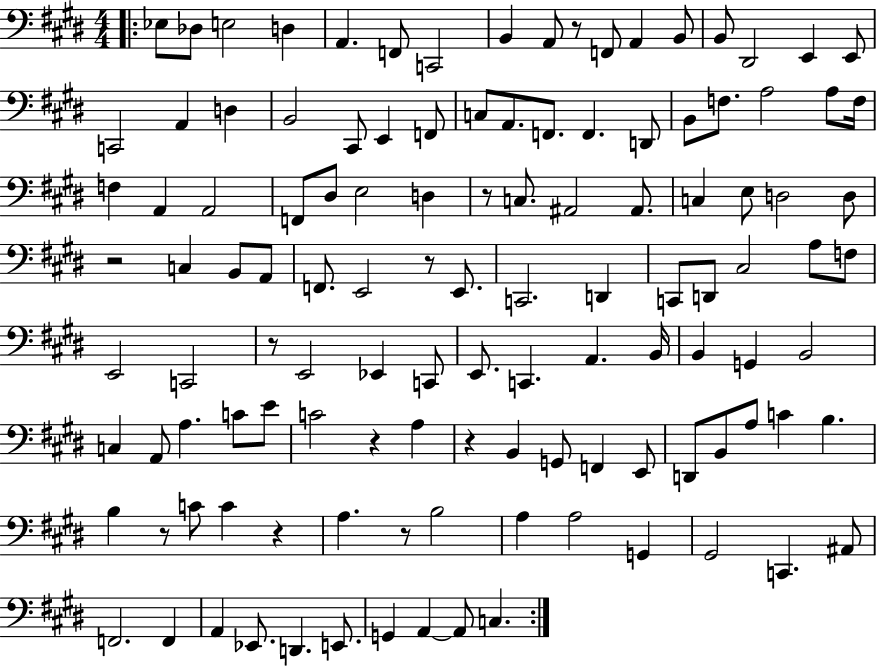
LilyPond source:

{
  \clef bass
  \numericTimeSignature
  \time 4/4
  \key e \major
  \repeat volta 2 { \bar ".|:" ees8 des8 e2 d4 | a,4. f,8 c,2 | b,4 a,8 r8 f,8 a,4 b,8 | b,8 dis,2 e,4 e,8 | \break c,2 a,4 d4 | b,2 cis,8 e,4 f,8 | c8 a,8. f,8. f,4. d,8 | b,8 f8. a2 a8 f16 | \break f4 a,4 a,2 | f,8 dis8 e2 d4 | r8 c8. ais,2 ais,8. | c4 e8 d2 d8 | \break r2 c4 b,8 a,8 | f,8. e,2 r8 e,8. | c,2. d,4 | c,8 d,8 cis2 a8 f8 | \break e,2 c,2 | r8 e,2 ees,4 c,8 | e,8. c,4. a,4. b,16 | b,4 g,4 b,2 | \break c4 a,8 a4. c'8 e'8 | c'2 r4 a4 | r4 b,4 g,8 f,4 e,8 | d,8 b,8 a8 c'4 b4. | \break b4 r8 c'8 c'4 r4 | a4. r8 b2 | a4 a2 g,4 | gis,2 c,4. ais,8 | \break f,2. f,4 | a,4 ees,8. d,4. e,8. | g,4 a,4~ a,8 c4. | }
}